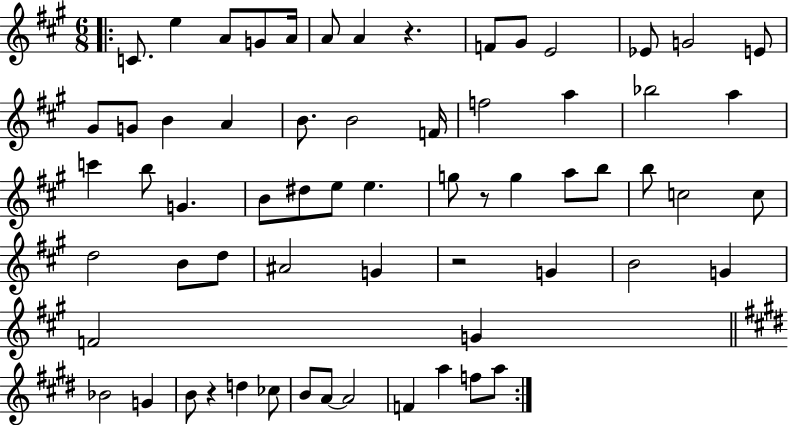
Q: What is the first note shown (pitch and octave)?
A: C4